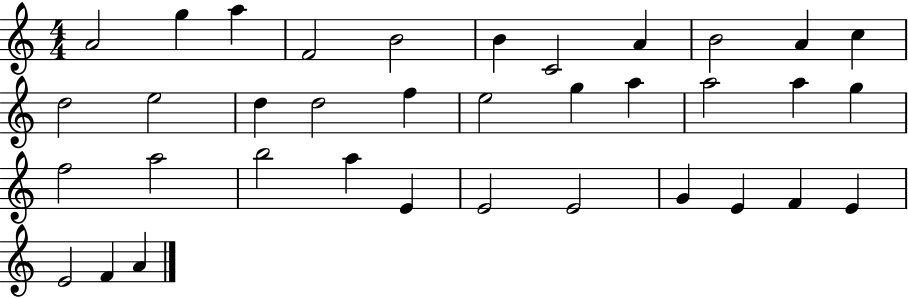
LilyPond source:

{
  \clef treble
  \numericTimeSignature
  \time 4/4
  \key c \major
  a'2 g''4 a''4 | f'2 b'2 | b'4 c'2 a'4 | b'2 a'4 c''4 | \break d''2 e''2 | d''4 d''2 f''4 | e''2 g''4 a''4 | a''2 a''4 g''4 | \break f''2 a''2 | b''2 a''4 e'4 | e'2 e'2 | g'4 e'4 f'4 e'4 | \break e'2 f'4 a'4 | \bar "|."
}